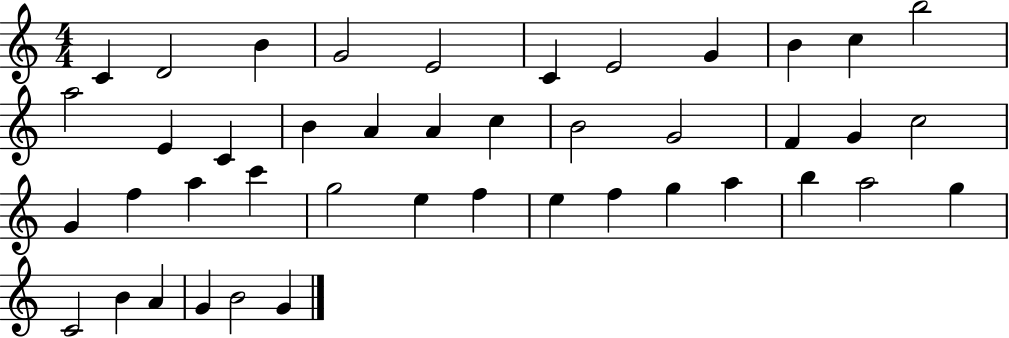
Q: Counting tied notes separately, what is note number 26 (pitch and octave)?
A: A5